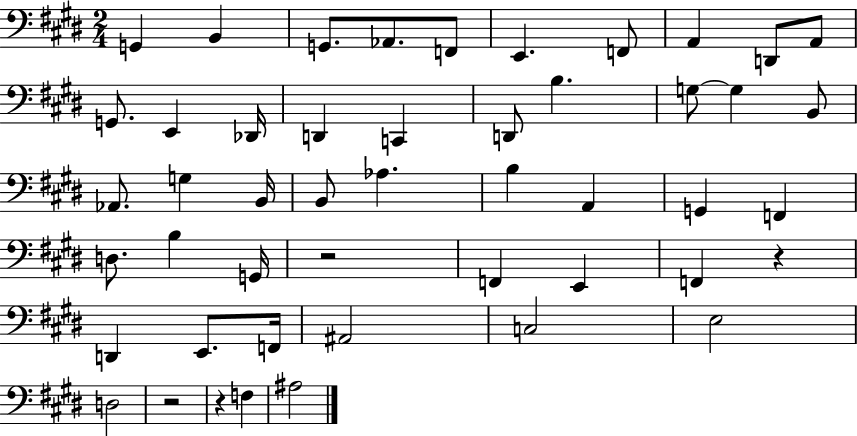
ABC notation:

X:1
T:
M:2/4
L:1/8
K:E clef=bass
=G,,2 B,,2 | =G,,3/2 _A,,3/2 =F,, | E,,3 =F,, | A,,2 =D,, A,, |
=G,,3/2 E,,2 _D,,/2 | =D,,2 =C,,2 | =D,, B,3 | =G,- =G,2 B,, |
_A,,3/2 =G,2 B,,/2 | B,, _A,3 | B,2 A,,2 | =G,,2 =F,,2 |
=D,3/2 B,2 =G,,/2 | z4 | =F,,2 E,,2 | =F,,2 z2 |
=D,,2 E,,3/2 =F,,/2 | ^A,,4 | =C,4 | E,4 |
=D,4 | z4 | z2 =F,2 | ^A,4 |]